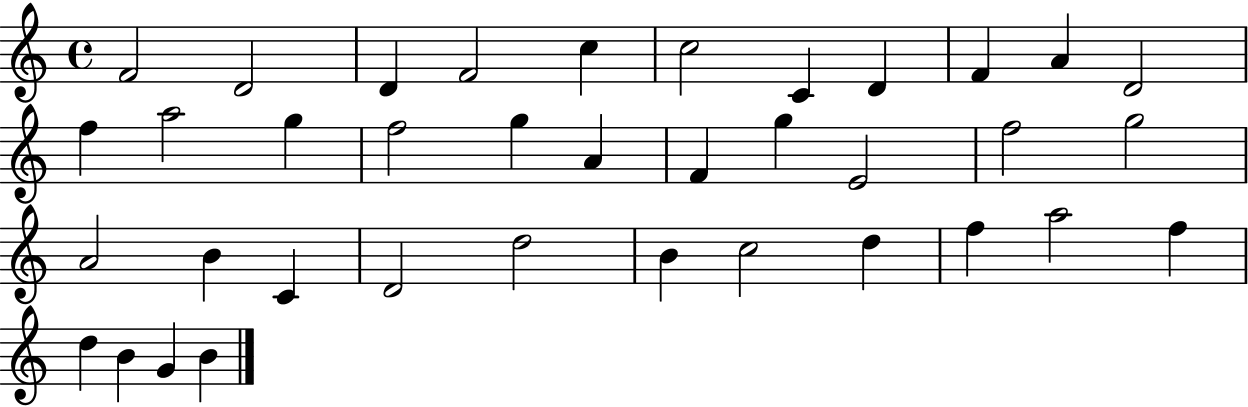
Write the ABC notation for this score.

X:1
T:
M:C
L:1/8
K:C
F4 D4 | D2 F4 c2 | c4 C2 D2 | F2 A2 D4 |
f2 a4 g2 | f4 g2 A2 | F2 g2 E4 | f4 g4 |
A4 B2 C2 | D4 d4 | B2 c4 d2 | f2 a4 f2 |
d2 B2 G2 B2 |]